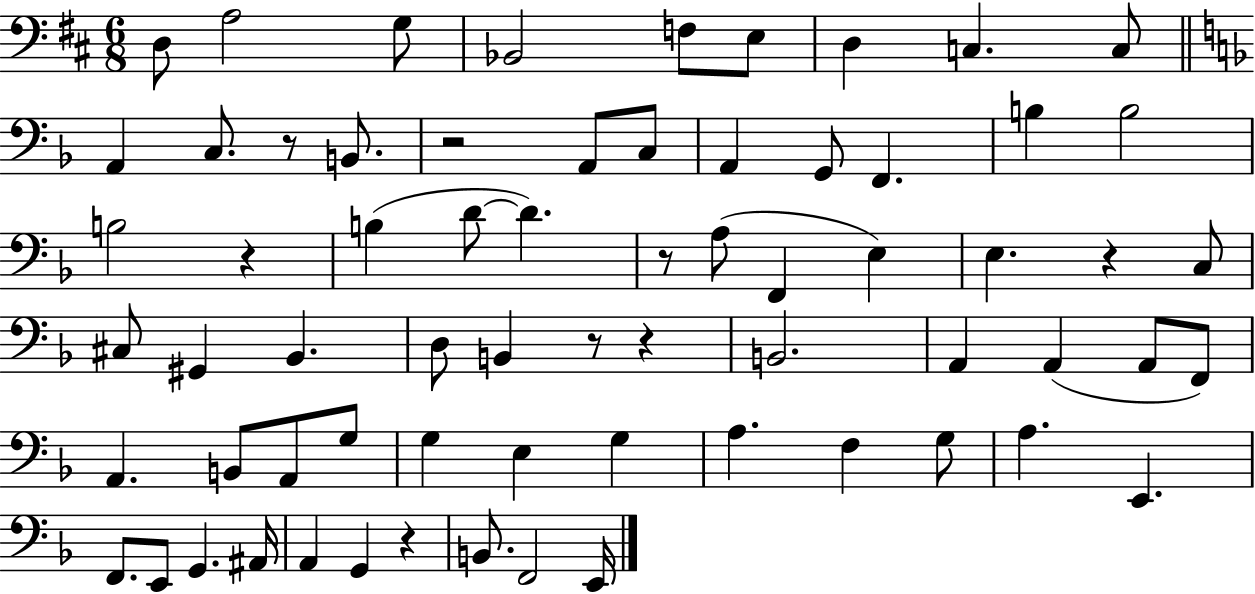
{
  \clef bass
  \numericTimeSignature
  \time 6/8
  \key d \major
  d8 a2 g8 | bes,2 f8 e8 | d4 c4. c8 | \bar "||" \break \key f \major a,4 c8. r8 b,8. | r2 a,8 c8 | a,4 g,8 f,4. | b4 b2 | \break b2 r4 | b4( d'8~ d'4.) | r8 a8( f,4 e4) | e4. r4 c8 | \break cis8 gis,4 bes,4. | d8 b,4 r8 r4 | b,2. | a,4 a,4( a,8 f,8) | \break a,4. b,8 a,8 g8 | g4 e4 g4 | a4. f4 g8 | a4. e,4. | \break f,8. e,8 g,4. ais,16 | a,4 g,4 r4 | b,8. f,2 e,16 | \bar "|."
}